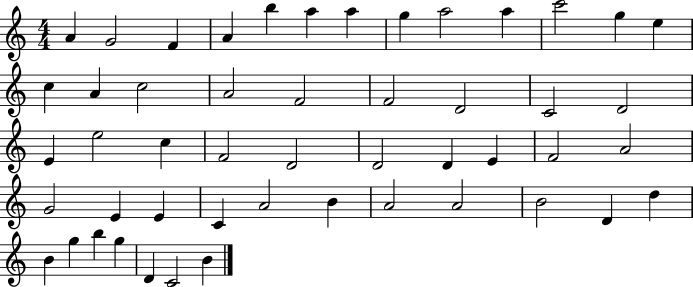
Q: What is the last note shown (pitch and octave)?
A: B4